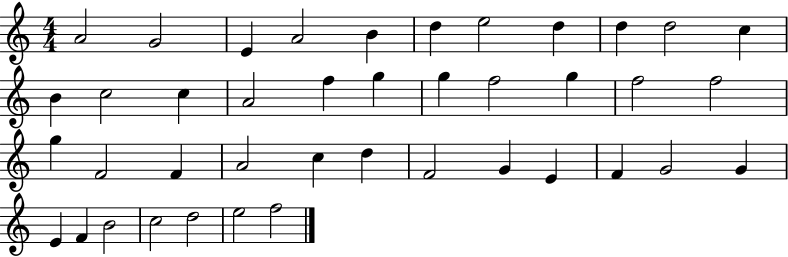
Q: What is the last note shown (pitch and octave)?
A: F5